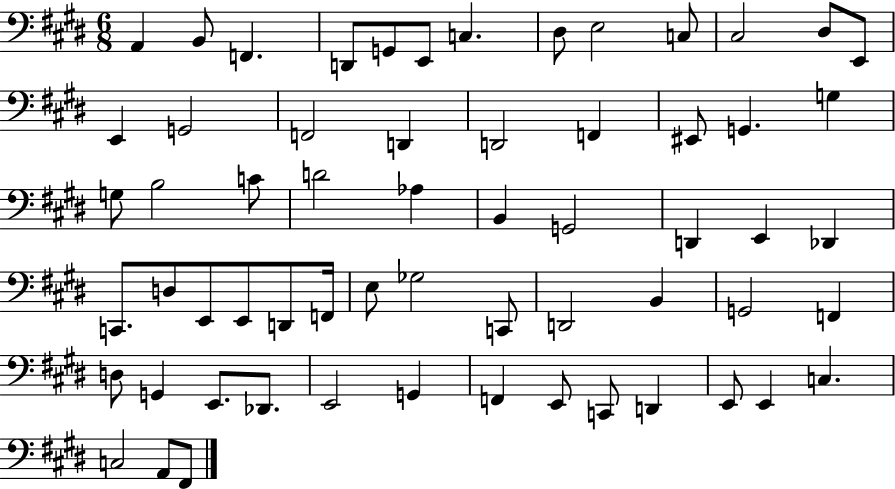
X:1
T:
M:6/8
L:1/8
K:E clef=bass
A,,2 B,, =F,,3 | =D,, =G,, E,, =C,3 | D, E,4 =C, | C,4 D, E,, |
E,,2 =G,,4 | =F,,4 =D,,2 | =D,,4 =F,,2 | ^E,, =G,,3 =G,2 |
=G, B,4 =C | =D4 _A,2 | B,,2 =G,,4 | =D,,2 E,,2 _D,,2 |
=C,,3/2 =D, E,, E,, =D,, =F,,/2 | E, _G,4 =C,, | =D,,4 B,,2 | =G,,4 =F,,2 |
=D, =G,,2 E,,3/2 _D,,3/2 | E,,4 =G,,2 | =F,,2 E,, =C,, =D,,2 | E,, E,,2 =C,3 |
=C,4 A,, F,, |]